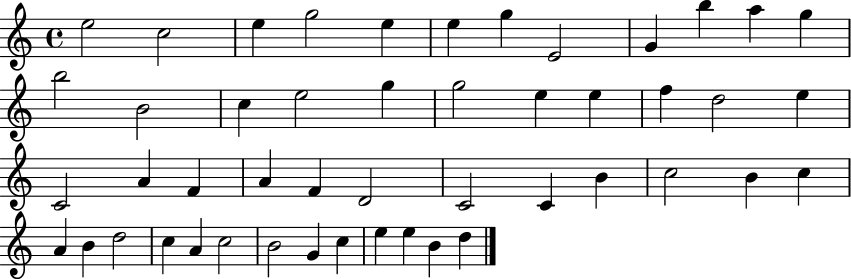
{
  \clef treble
  \time 4/4
  \defaultTimeSignature
  \key c \major
  e''2 c''2 | e''4 g''2 e''4 | e''4 g''4 e'2 | g'4 b''4 a''4 g''4 | \break b''2 b'2 | c''4 e''2 g''4 | g''2 e''4 e''4 | f''4 d''2 e''4 | \break c'2 a'4 f'4 | a'4 f'4 d'2 | c'2 c'4 b'4 | c''2 b'4 c''4 | \break a'4 b'4 d''2 | c''4 a'4 c''2 | b'2 g'4 c''4 | e''4 e''4 b'4 d''4 | \break \bar "|."
}